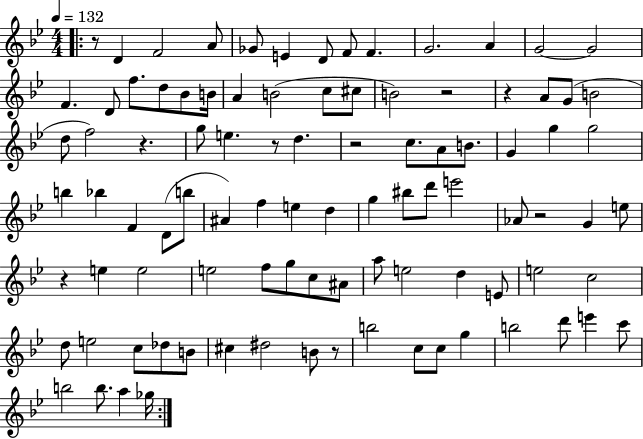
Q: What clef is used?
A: treble